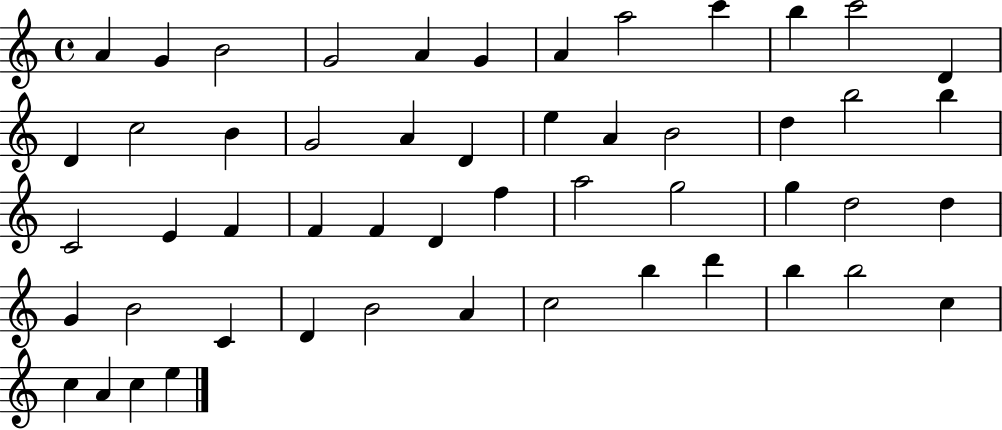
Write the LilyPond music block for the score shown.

{
  \clef treble
  \time 4/4
  \defaultTimeSignature
  \key c \major
  a'4 g'4 b'2 | g'2 a'4 g'4 | a'4 a''2 c'''4 | b''4 c'''2 d'4 | \break d'4 c''2 b'4 | g'2 a'4 d'4 | e''4 a'4 b'2 | d''4 b''2 b''4 | \break c'2 e'4 f'4 | f'4 f'4 d'4 f''4 | a''2 g''2 | g''4 d''2 d''4 | \break g'4 b'2 c'4 | d'4 b'2 a'4 | c''2 b''4 d'''4 | b''4 b''2 c''4 | \break c''4 a'4 c''4 e''4 | \bar "|."
}